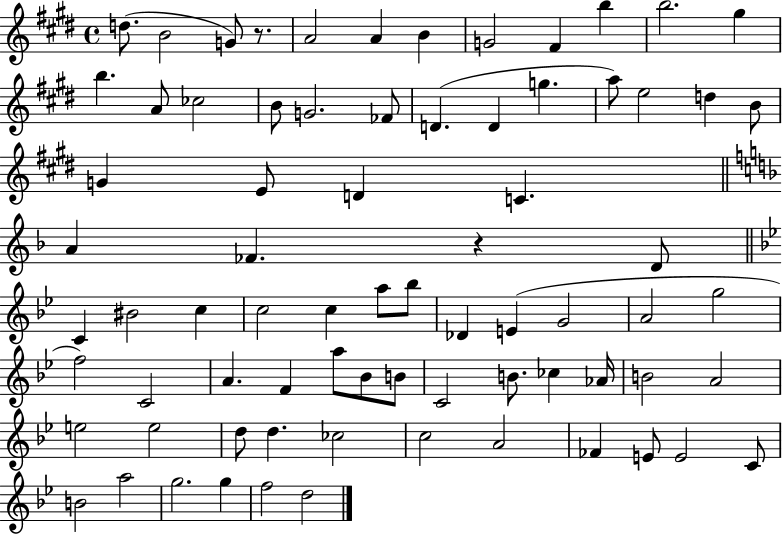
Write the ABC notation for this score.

X:1
T:
M:C
L:1/8
K:E
(=d3/2 B4 =G) z3/2 | A4 A2 B2 | =G4 F2 b2 | b6 g2 |
b3 A _c4 | B =G6 _F | (=D3 =D2 =g3 | a) e4 =d2 B |
=G2 E =D2 =C3 ||
K:F
A2 _F3 z2 D ||
K:Gm
C2 ^B4 c2 | c4 c2 a b | _D2 (=E2 G4 | A4 g4 |
f4) C4 | A3 F2 a B =B | C4 =B3/2 _c2 _A/2 | =B4 A4 |
=e4 =e4 | d d3 _c4 | c4 A4 | _F2 =E =E4 C |
=B4 a4 | g6 g2 | f4 d4 |]